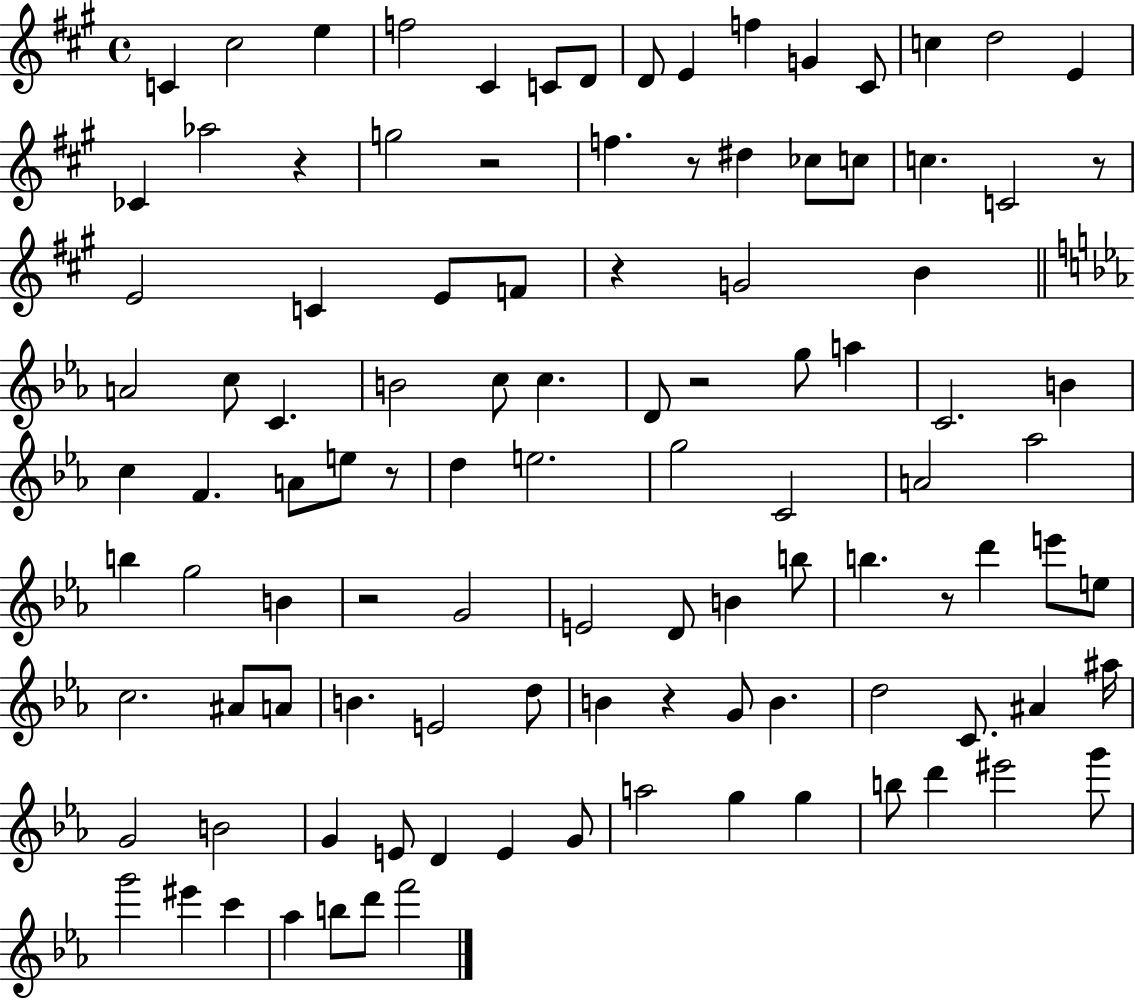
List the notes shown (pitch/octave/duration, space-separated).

C4/q C#5/h E5/q F5/h C#4/q C4/e D4/e D4/e E4/q F5/q G4/q C#4/e C5/q D5/h E4/q Cb4/q Ab5/h R/q G5/h R/h F5/q. R/e D#5/q Cb5/e C5/e C5/q. C4/h R/e E4/h C4/q E4/e F4/e R/q G4/h B4/q A4/h C5/e C4/q. B4/h C5/e C5/q. D4/e R/h G5/e A5/q C4/h. B4/q C5/q F4/q. A4/e E5/e R/e D5/q E5/h. G5/h C4/h A4/h Ab5/h B5/q G5/h B4/q R/h G4/h E4/h D4/e B4/q B5/e B5/q. R/e D6/q E6/e E5/e C5/h. A#4/e A4/e B4/q. E4/h D5/e B4/q R/q G4/e B4/q. D5/h C4/e. A#4/q A#5/s G4/h B4/h G4/q E4/e D4/q E4/q G4/e A5/h G5/q G5/q B5/e D6/q E#6/h G6/e G6/h E#6/q C6/q Ab5/q B5/e D6/e F6/h